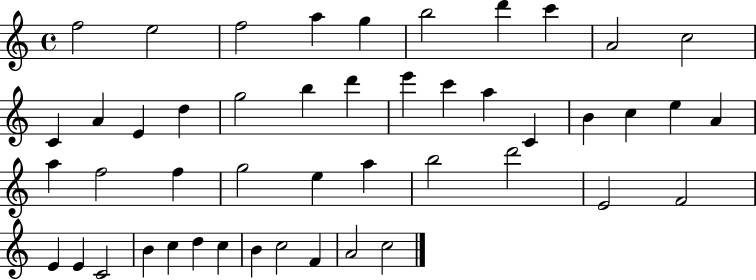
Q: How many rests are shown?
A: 0